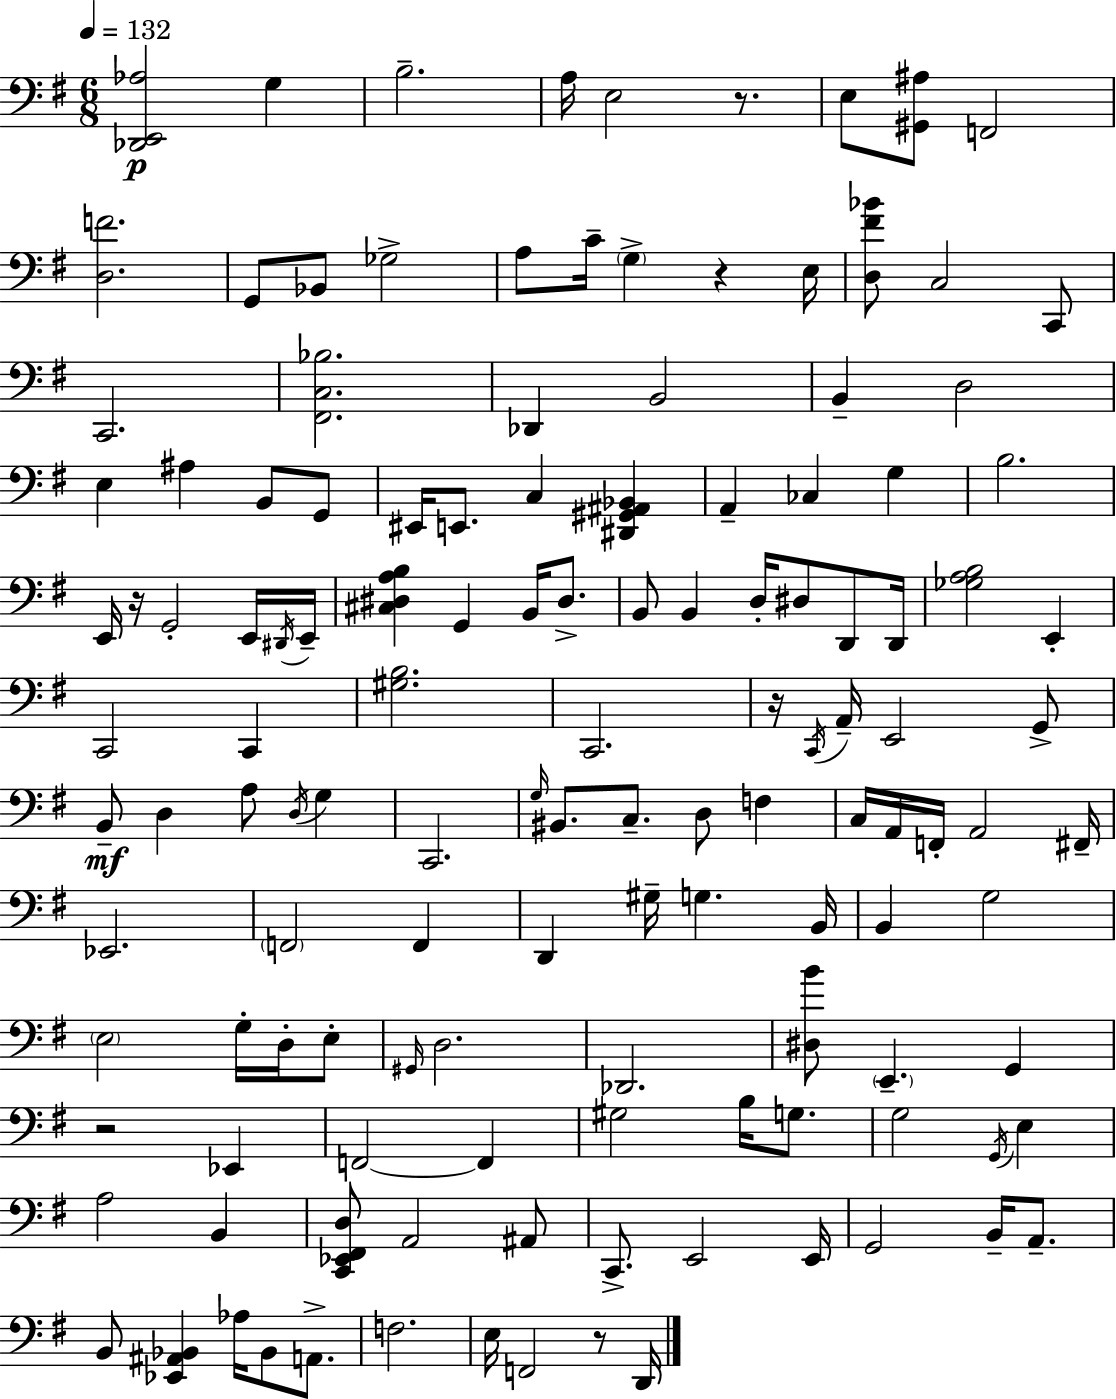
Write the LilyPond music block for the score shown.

{
  \clef bass
  \numericTimeSignature
  \time 6/8
  \key e \minor
  \tempo 4 = 132
  <des, e, aes>2\p g4 | b2.-- | a16 e2 r8. | e8 <gis, ais>8 f,2 | \break <d f'>2. | g,8 bes,8 ges2-> | a8 c'16-- \parenthesize g4-> r4 e16 | <d fis' bes'>8 c2 c,8 | \break c,2. | <fis, c bes>2. | des,4 b,2 | b,4-- d2 | \break e4 ais4 b,8 g,8 | eis,16 e,8. c4 <dis, gis, ais, bes,>4 | a,4-- ces4 g4 | b2. | \break e,16 r16 g,2-. e,16 \acciaccatura { dis,16 } e,16-- | <cis dis a b>4 g,4 b,16 dis8.-> | b,8 b,4 d16-. dis8 d,8 d,16 | <ges a b>2 e,4-. | \break c,2 c,4 | <gis b>2. | c,2. | r16 \acciaccatura { c,16 } a,16-- e,2 g,8-> | \break b,8--\mf d4 a8 \acciaccatura { d16 } g4 | c,2. | \grace { g16 } bis,8. c8.-- d8 f4 | c16 a,16 f,16-. a,2 fis,16-- | \break ees,2. | \parenthesize f,2 f,4 | d,4 gis16-- g4. b,16 | b,4 g2 | \break \parenthesize e2 g16-. d16-. e8-. | \grace { gis,16 } d2. | des,2. | <dis b'>8 \parenthesize e,4.-- g,4 | \break r2 ees,4 | f,2~ f,4 | gis2 b16 g8. | g2 \acciaccatura { g,16 } e4 | \break a2 b,4 | <c, ees, fis, d>8 a,2 ais,8 | c,8.-> e,2 e,16 | g,2 b,16-- a,8.-- | \break b,8 <ees, ais, bes,>4 aes16 bes,8 a,8.-> | f2. | e16 f,2 r8 d,16 | \bar "|."
}